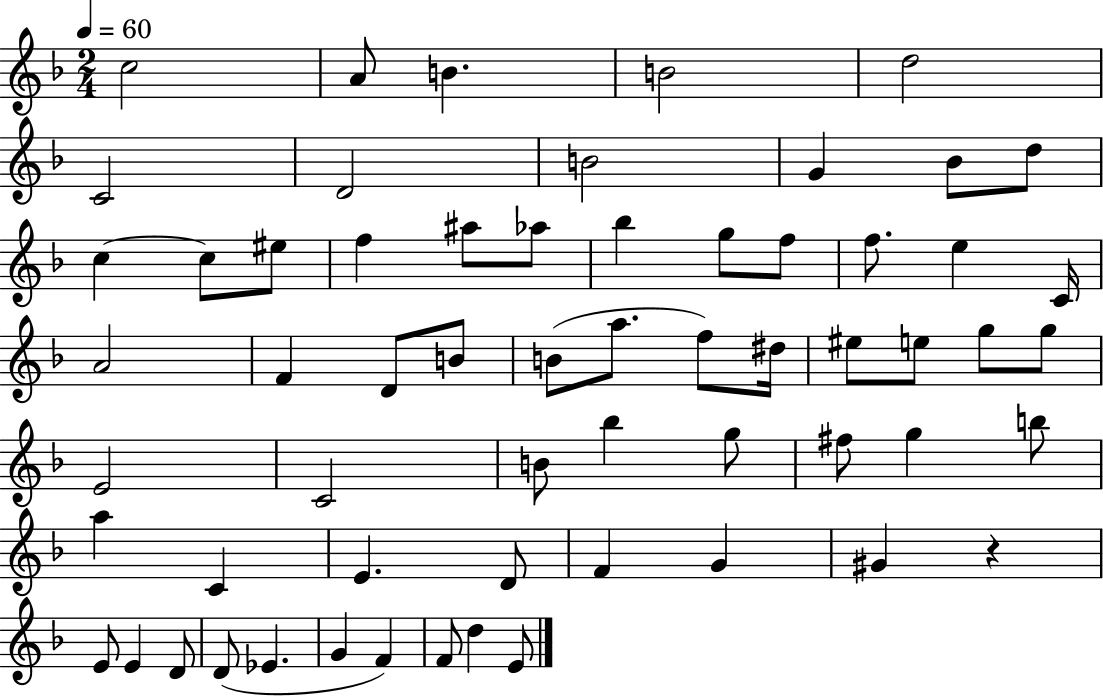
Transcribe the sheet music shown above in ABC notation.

X:1
T:
M:2/4
L:1/8
Q:1/4=60
K:F
c4 | A =B3 | =B4 | d4 |
C4 | D4 | =B4 | G2 B d |
c2- c ^e | f2 ^a _a | b2 g f | f3/2 e2 C/2 |
A4 | F2 D =B | (=B a3/2 f) ^d/2 | ^e =e g g |
E4 | C4 | =B _b2 g | ^f g2 =b |
a2 C2 | E3 D | F2 G2 | ^G2 z2 |
E E2 D | (D _E3 | G2 F2) | F d2 E |]